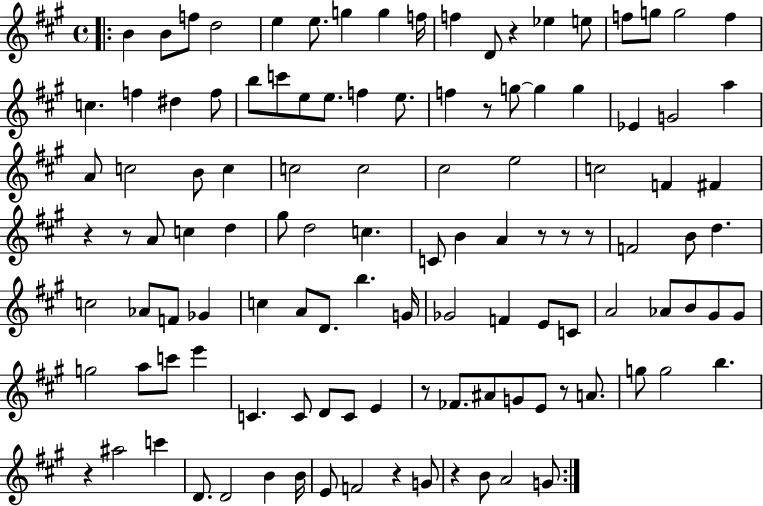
B4/q B4/e F5/e D5/h E5/q E5/e. G5/q G5/q F5/s F5/q D4/e R/q Eb5/q E5/e F5/e G5/e G5/h F5/q C5/q. F5/q D#5/q F5/e B5/e C6/e E5/e E5/e. F5/q E5/e. F5/q R/e G5/e G5/q G5/q Eb4/q G4/h A5/q A4/e C5/h B4/e C5/q C5/h C5/h C#5/h E5/h C5/h F4/q F#4/q R/q R/e A4/e C5/q D5/q G#5/e D5/h C5/q. C4/e B4/q A4/q R/e R/e R/e F4/h B4/e D5/q. C5/h Ab4/e F4/e Gb4/q C5/q A4/e D4/e. B5/q. G4/s Gb4/h F4/q E4/e C4/e A4/h Ab4/e B4/e G#4/e G#4/e G5/h A5/e C6/e E6/q C4/q. C4/e D4/e C4/e E4/q R/e Fb4/e. A#4/e G4/e E4/e R/e A4/e. G5/e G5/h B5/q. R/q A#5/h C6/q D4/e. D4/h B4/q B4/s E4/e F4/h R/q G4/e R/q B4/e A4/h G4/e